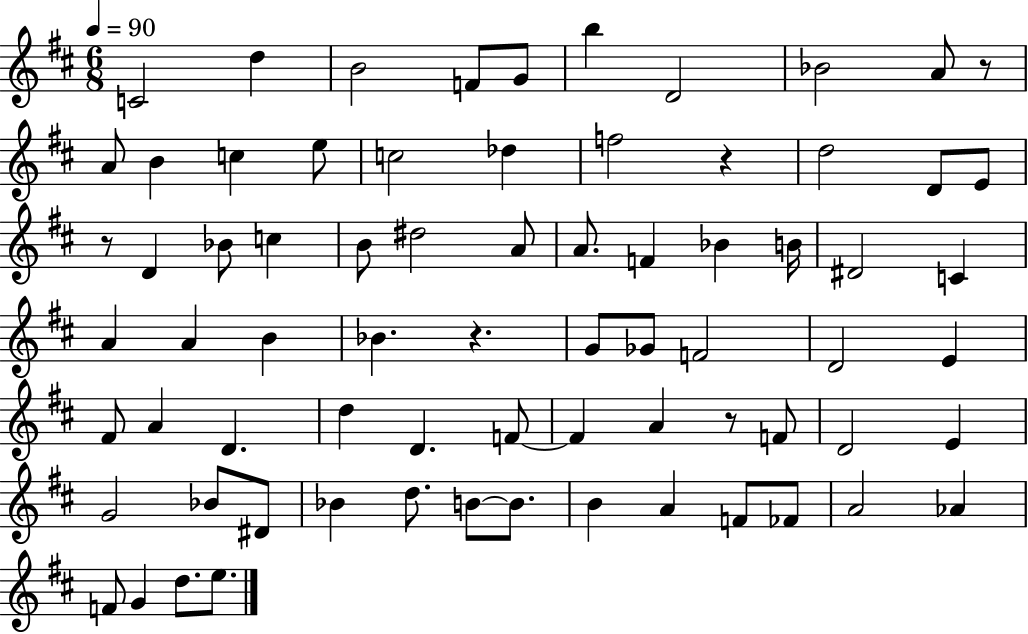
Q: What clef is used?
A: treble